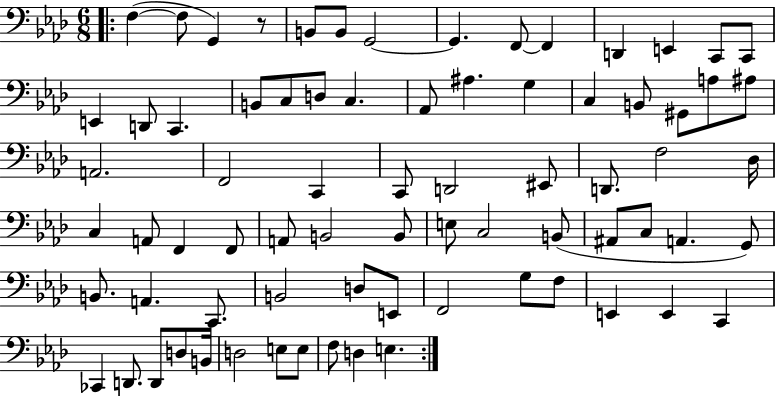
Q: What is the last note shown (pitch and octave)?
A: E3